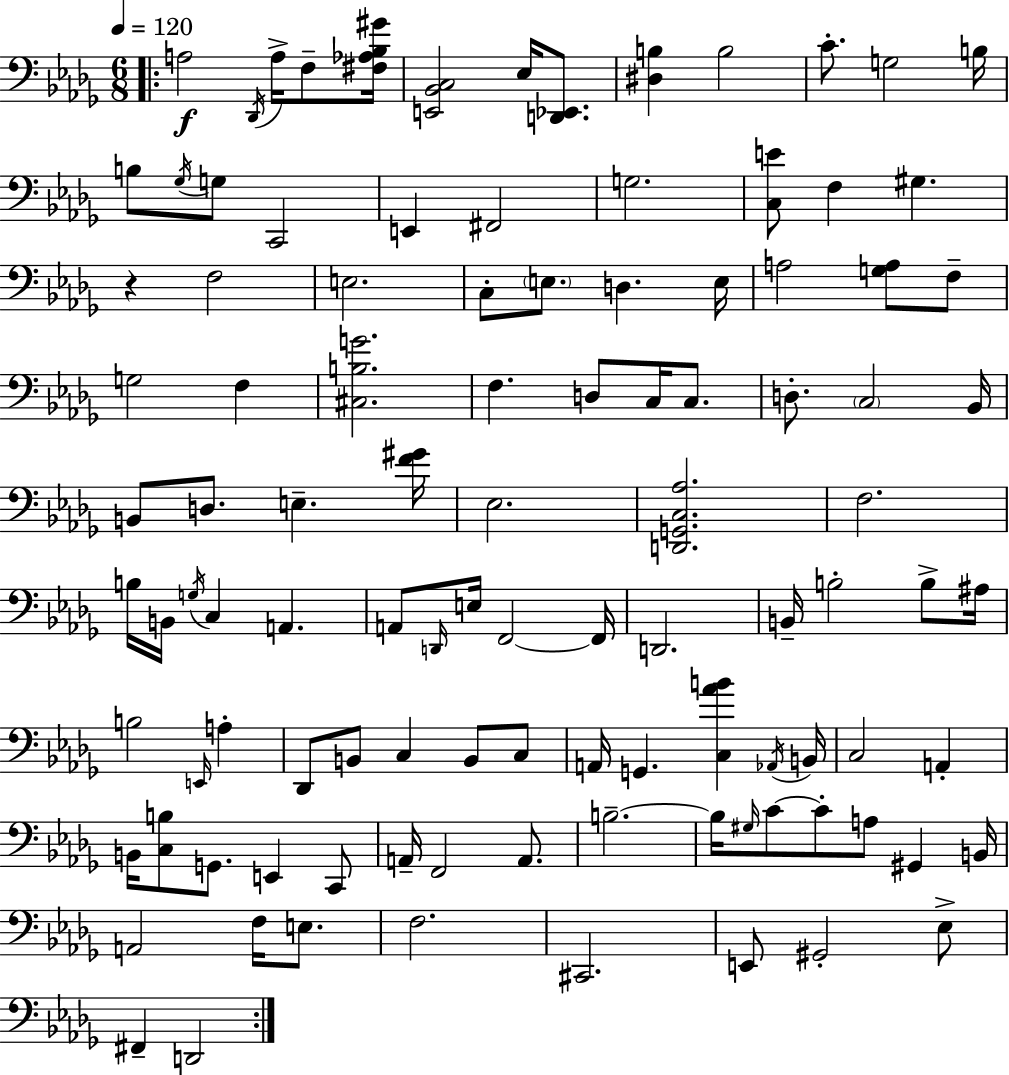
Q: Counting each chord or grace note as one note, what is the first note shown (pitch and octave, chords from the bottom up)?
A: A3